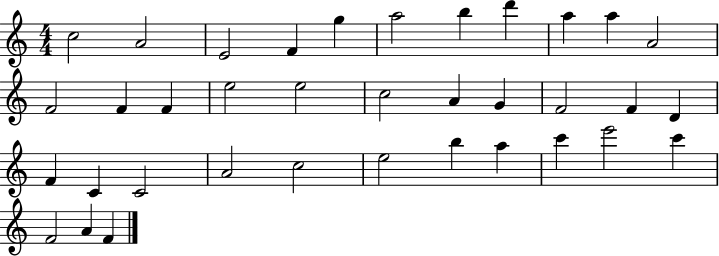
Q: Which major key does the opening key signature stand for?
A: C major